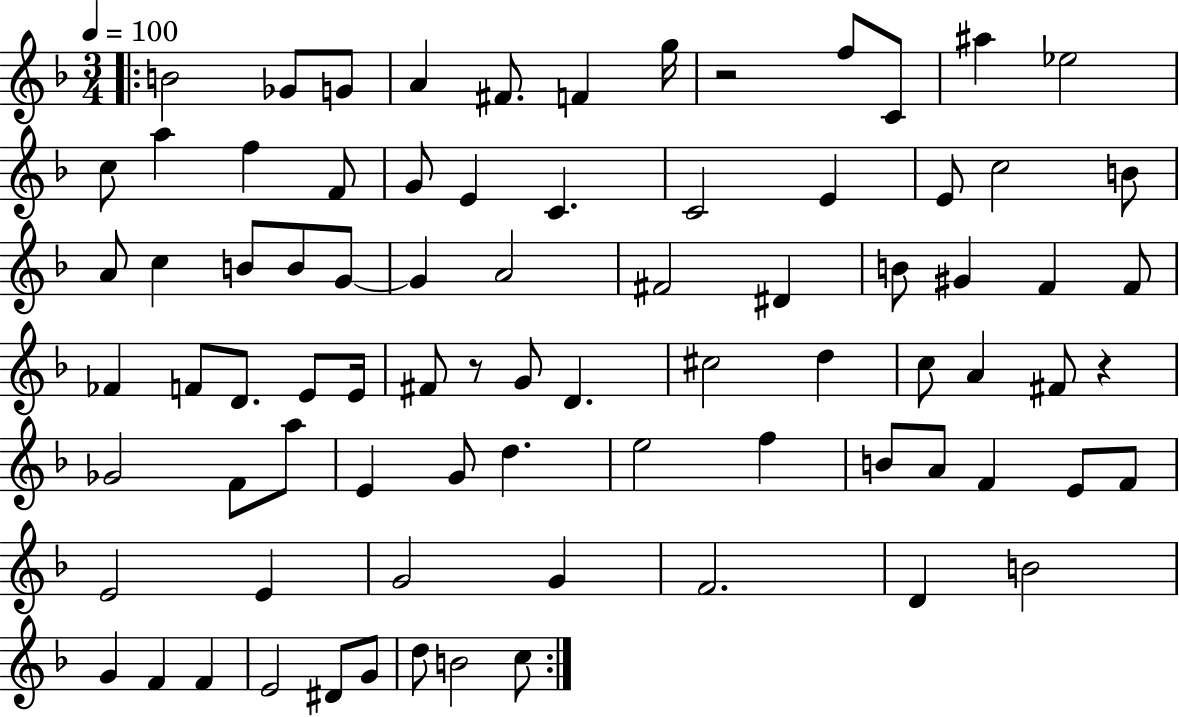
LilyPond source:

{
  \clef treble
  \numericTimeSignature
  \time 3/4
  \key f \major
  \tempo 4 = 100
  \repeat volta 2 { \bar ".|:" b'2 ges'8 g'8 | a'4 fis'8. f'4 g''16 | r2 f''8 c'8 | ais''4 ees''2 | \break c''8 a''4 f''4 f'8 | g'8 e'4 c'4. | c'2 e'4 | e'8 c''2 b'8 | \break a'8 c''4 b'8 b'8 g'8~ | g'4 a'2 | fis'2 dis'4 | b'8 gis'4 f'4 f'8 | \break fes'4 f'8 d'8. e'8 e'16 | fis'8 r8 g'8 d'4. | cis''2 d''4 | c''8 a'4 fis'8 r4 | \break ges'2 f'8 a''8 | e'4 g'8 d''4. | e''2 f''4 | b'8 a'8 f'4 e'8 f'8 | \break e'2 e'4 | g'2 g'4 | f'2. | d'4 b'2 | \break g'4 f'4 f'4 | e'2 dis'8 g'8 | d''8 b'2 c''8 | }
}